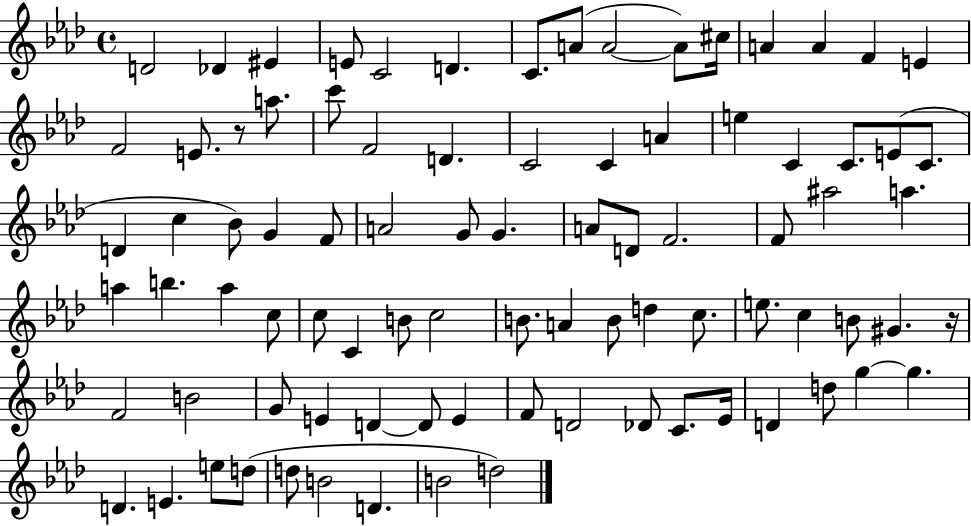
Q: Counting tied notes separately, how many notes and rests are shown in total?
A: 87